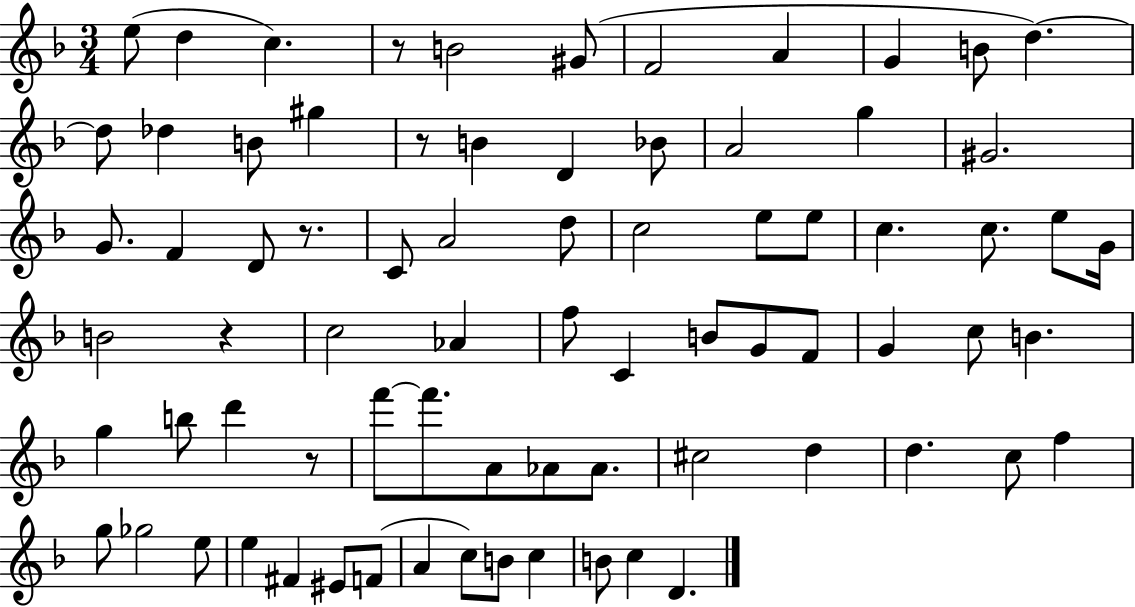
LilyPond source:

{
  \clef treble
  \numericTimeSignature
  \time 3/4
  \key f \major
  e''8( d''4 c''4.) | r8 b'2 gis'8( | f'2 a'4 | g'4 b'8 d''4.~) | \break d''8 des''4 b'8 gis''4 | r8 b'4 d'4 bes'8 | a'2 g''4 | gis'2. | \break g'8. f'4 d'8 r8. | c'8 a'2 d''8 | c''2 e''8 e''8 | c''4. c''8. e''8 g'16 | \break b'2 r4 | c''2 aes'4 | f''8 c'4 b'8 g'8 f'8 | g'4 c''8 b'4. | \break g''4 b''8 d'''4 r8 | f'''8~ f'''8. a'8 aes'8 aes'8. | cis''2 d''4 | d''4. c''8 f''4 | \break g''8 ges''2 e''8 | e''4 fis'4 eis'8 f'8( | a'4 c''8) b'8 c''4 | b'8 c''4 d'4. | \break \bar "|."
}